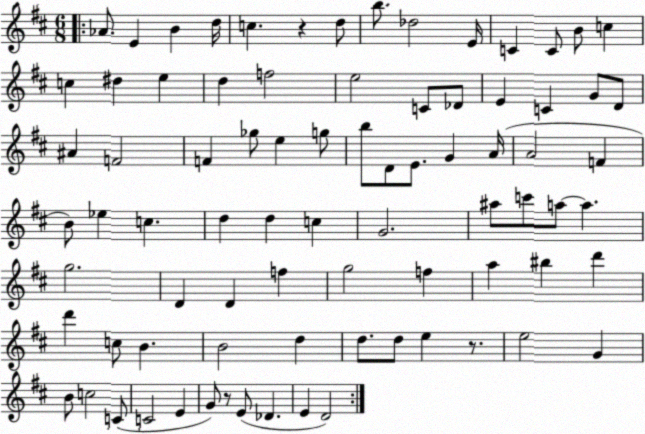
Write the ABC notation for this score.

X:1
T:
M:6/8
L:1/8
K:D
|: _A3/2 E2 B2 d/2 | =c3 z2 d | b3/2 _d4 E/2 | =C2 =C B =c2 |
=c2 ^d2 e2 | d2 =f4 | e4 =C _D | E2 =C2 G D |
^A2 =F4 | =F2 _g e2 =g | b D E3/2 G2 (A/2 | A4 =F2 |
B) _e2 =c3 | d2 d2 =c2 | G6 | ^a =c' =a- =a3 |
g6 | D2 D2 =f2 | g4 =f2 | a2 ^b2 d'2 |
d'2 =c B3 | B4 d2 | d3/2 d e2 z3/2 | e4 G2 |
B =c4 (=C | =C4 E2 | G) z (E _D3 | E2 D4) :|